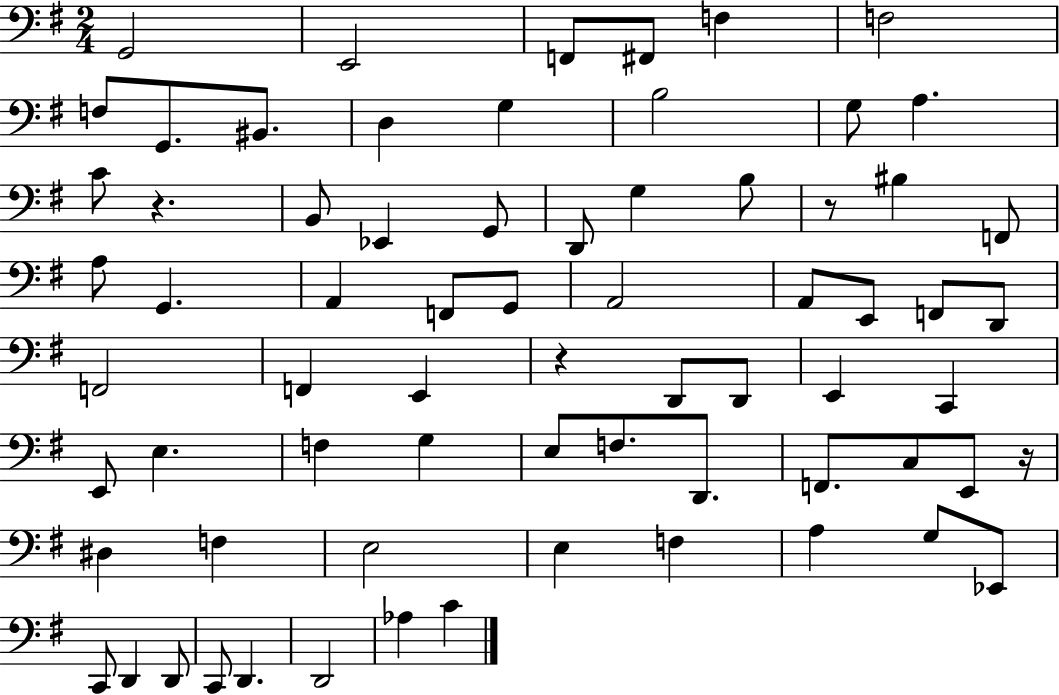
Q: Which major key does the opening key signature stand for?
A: G major